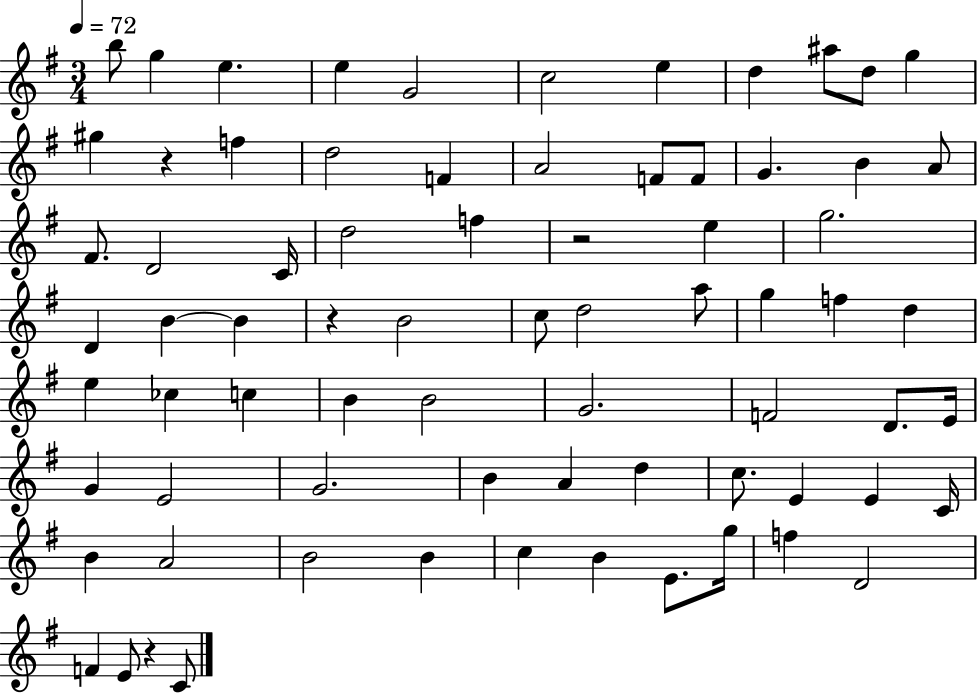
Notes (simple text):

B5/e G5/q E5/q. E5/q G4/h C5/h E5/q D5/q A#5/e D5/e G5/q G#5/q R/q F5/q D5/h F4/q A4/h F4/e F4/e G4/q. B4/q A4/e F#4/e. D4/h C4/s D5/h F5/q R/h E5/q G5/h. D4/q B4/q B4/q R/q B4/h C5/e D5/h A5/e G5/q F5/q D5/q E5/q Cb5/q C5/q B4/q B4/h G4/h. F4/h D4/e. E4/s G4/q E4/h G4/h. B4/q A4/q D5/q C5/e. E4/q E4/q C4/s B4/q A4/h B4/h B4/q C5/q B4/q E4/e. G5/s F5/q D4/h F4/q E4/e R/q C4/e